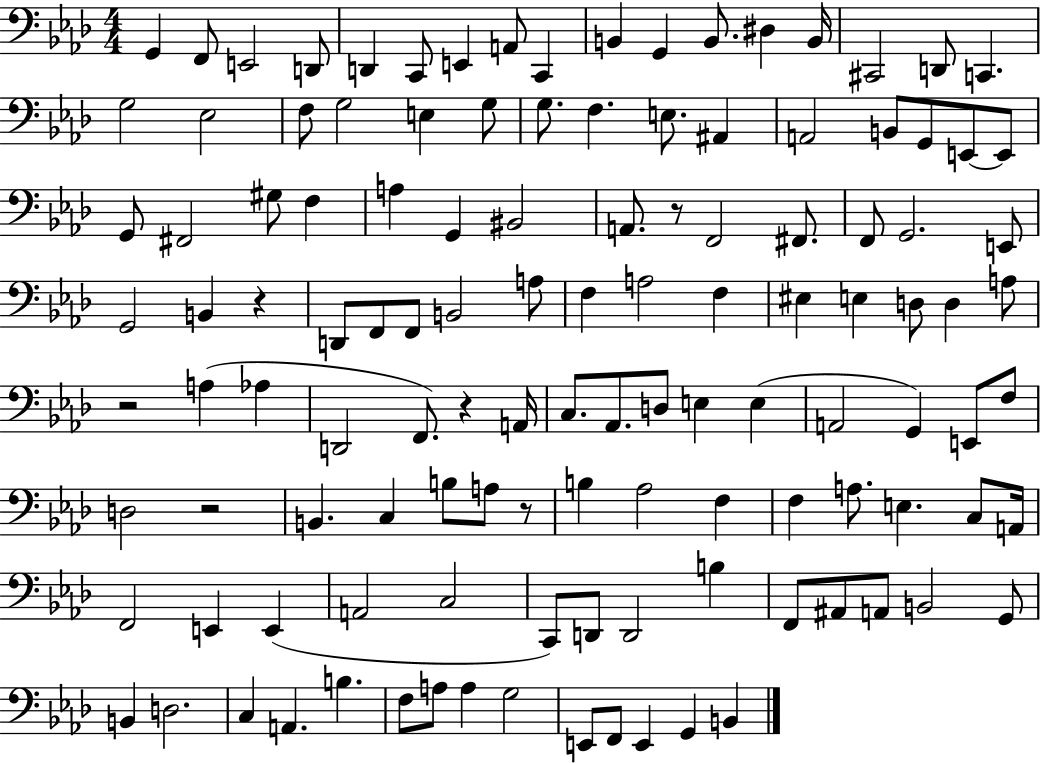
X:1
T:
M:4/4
L:1/8
K:Ab clef=bass
G,,2 F,, =E,,4 =D,, | =D,,2 C,, =E,,2 =A,, C,,2 | =B,,2 G,,2 =B,,3/2 ^D,2 =B,,/2 | ^C,,4 =D,, =C,,3 |
G,4 E,4 | F, G,4 =E,2 G, | G,3/2 F,3 =E,3/2 ^A,,2 | =A,,4 =B,, G,, =E,,- =E,, |
G,, ^F,,4 ^G, =F,2 | =A,2 G,,2 ^B,,4 | =A,,3/2 z F,,4 ^F,,3/2 | F,, G,,6 =E,, |
G,,4 =B,,2 z2 | =D,, F,, F,, =B,,4 =A, | F,2 =A,4 F,2 | ^E,2 =E,2 =D, =D,2 =A, |
z4 (=A,2 _A,2 | =D,,4 F,,3/2) z2 =A,,/2 | C,3/2 A,,3/2 =D, =E,2 (=E,2 | =A,,4 G,,2) =E,, F, |
=D,4 z4 | =B,,3 C,2 =B, =A, z | =B,2 A,4 F,2 | F,2 =A,3/2 =E,3 C, =A,,/2 |
F,,4 =E,,2 (=E,,2 | =A,,4 C,4 | C,,) =D,, =D,,4 =B,2 | F,, ^A,, =A,, =B,,4 G,, |
=B,,2 =D,6 | C,2 =A,,3 =B,3 | F, =A, =A,2 G,4 | =E,, F,, =E,,2 G,,2 =B,,2 |]